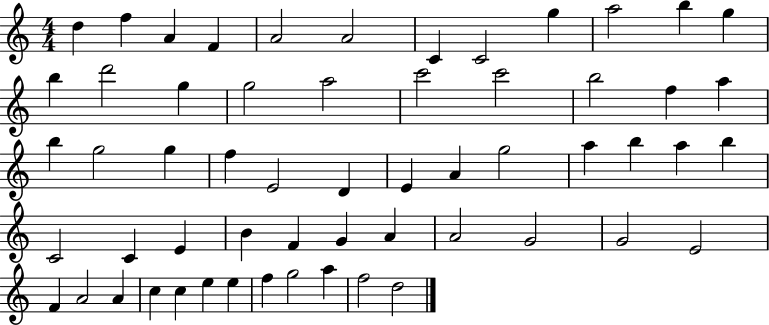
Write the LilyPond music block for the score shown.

{
  \clef treble
  \numericTimeSignature
  \time 4/4
  \key c \major
  d''4 f''4 a'4 f'4 | a'2 a'2 | c'4 c'2 g''4 | a''2 b''4 g''4 | \break b''4 d'''2 g''4 | g''2 a''2 | c'''2 c'''2 | b''2 f''4 a''4 | \break b''4 g''2 g''4 | f''4 e'2 d'4 | e'4 a'4 g''2 | a''4 b''4 a''4 b''4 | \break c'2 c'4 e'4 | b'4 f'4 g'4 a'4 | a'2 g'2 | g'2 e'2 | \break f'4 a'2 a'4 | c''4 c''4 e''4 e''4 | f''4 g''2 a''4 | f''2 d''2 | \break \bar "|."
}